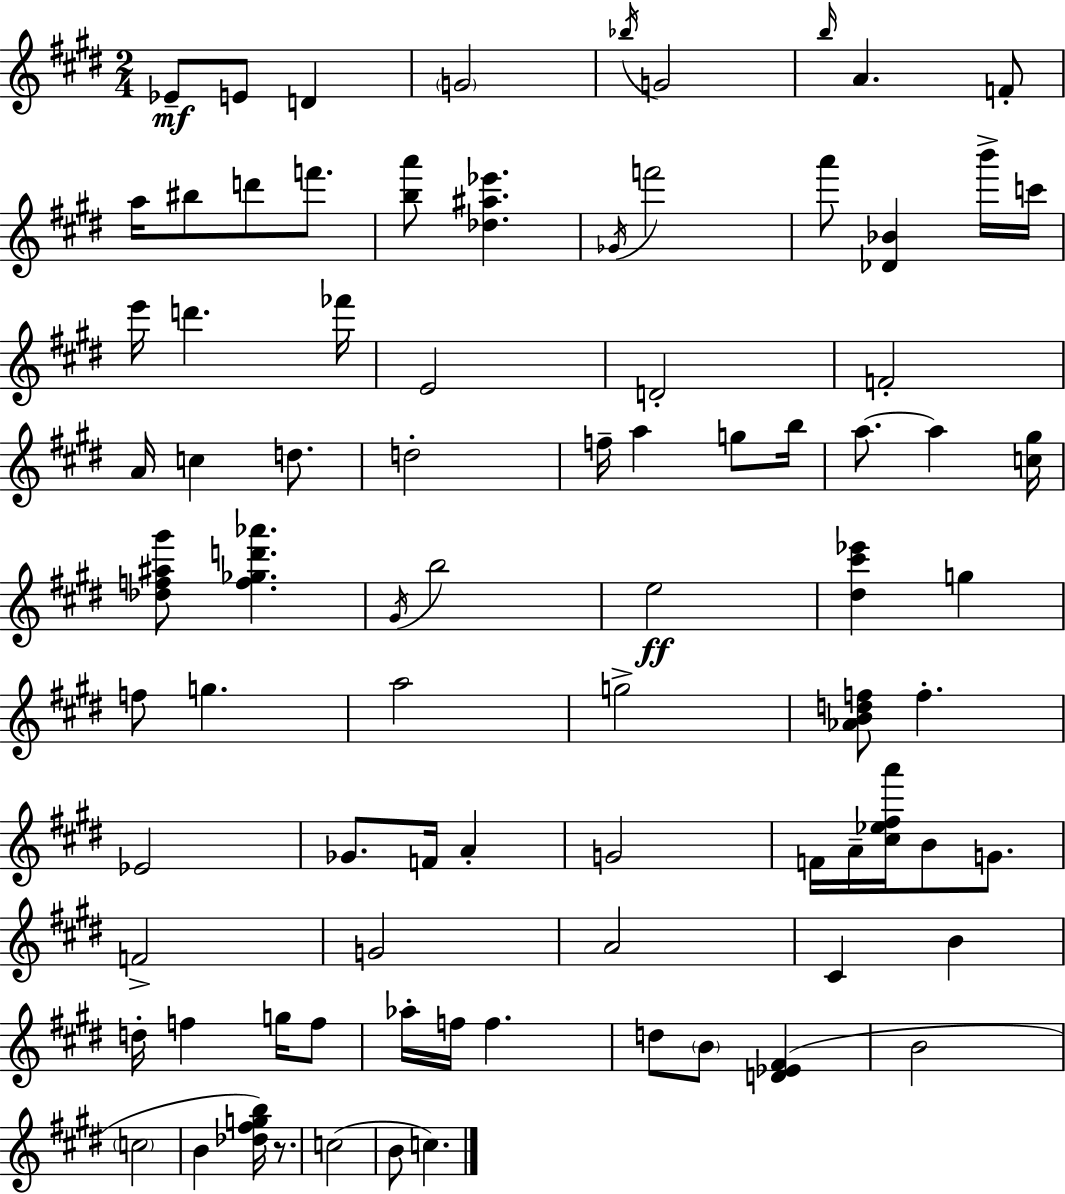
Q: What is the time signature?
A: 2/4